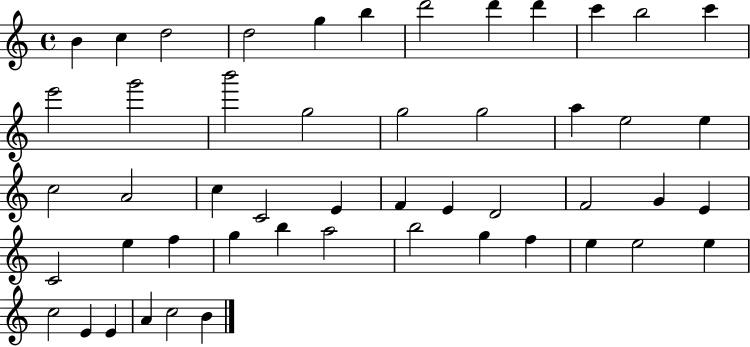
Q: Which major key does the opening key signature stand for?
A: C major